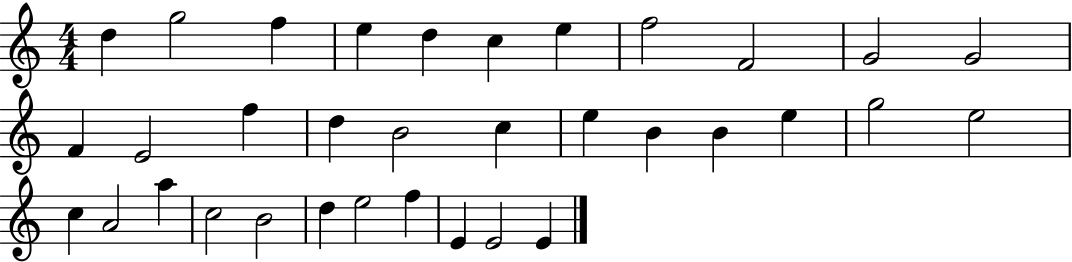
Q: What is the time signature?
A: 4/4